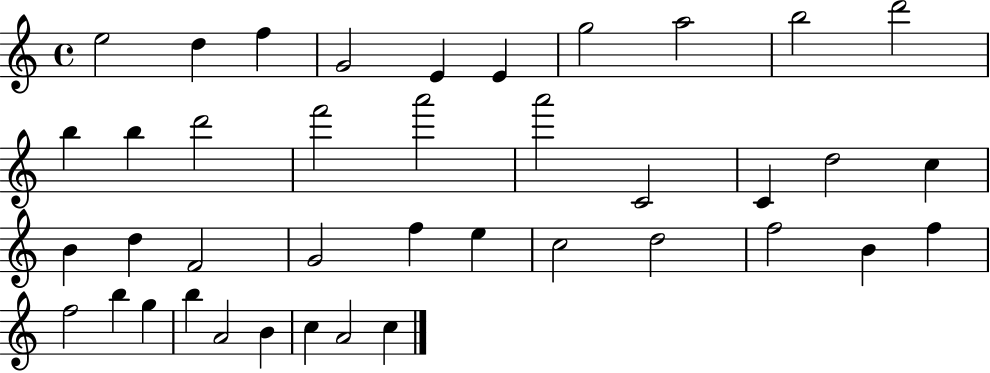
{
  \clef treble
  \time 4/4
  \defaultTimeSignature
  \key c \major
  e''2 d''4 f''4 | g'2 e'4 e'4 | g''2 a''2 | b''2 d'''2 | \break b''4 b''4 d'''2 | f'''2 a'''2 | a'''2 c'2 | c'4 d''2 c''4 | \break b'4 d''4 f'2 | g'2 f''4 e''4 | c''2 d''2 | f''2 b'4 f''4 | \break f''2 b''4 g''4 | b''4 a'2 b'4 | c''4 a'2 c''4 | \bar "|."
}